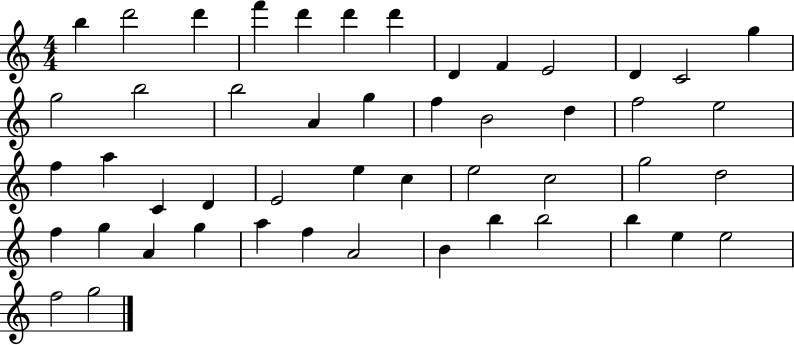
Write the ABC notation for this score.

X:1
T:
M:4/4
L:1/8
K:C
b2 d'4 d'2 | f'2 d'2 d'2 d'2 | D2 F2 E4 | D2 C4 g2 |
g4 b4 | b4 A2 g2 | f2 B4 d2 | f4 e4 |
f2 a2 C2 D2 | E4 e2 c2 | e4 c4 | g4 d4 |
f2 g2 A2 g2 | a2 f2 A4 | B2 b2 b4 | b2 e2 e4 |
f4 g4 |]